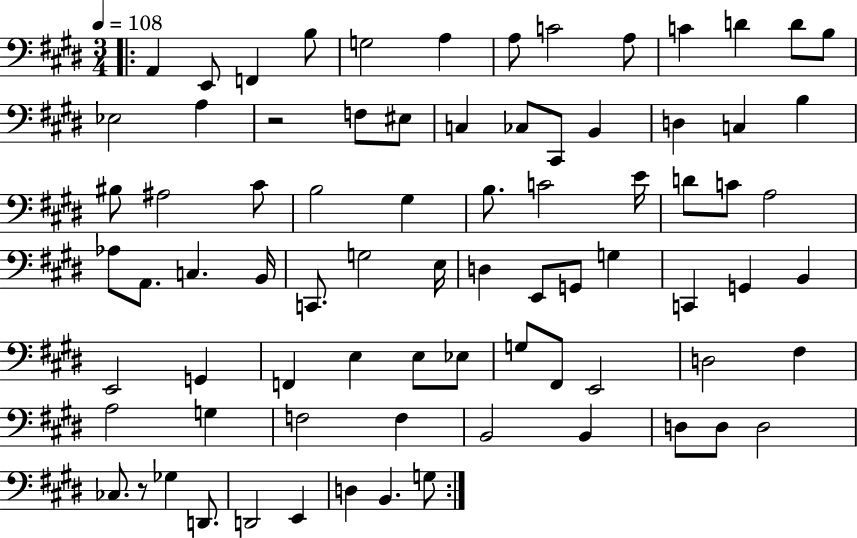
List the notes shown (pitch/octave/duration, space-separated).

A2/q E2/e F2/q B3/e G3/h A3/q A3/e C4/h A3/e C4/q D4/q D4/e B3/e Eb3/h A3/q R/h F3/e E#3/e C3/q Cb3/e C#2/e B2/q D3/q C3/q B3/q B#3/e A#3/h C#4/e B3/h G#3/q B3/e. C4/h E4/s D4/e C4/e A3/h Ab3/e A2/e. C3/q. B2/s C2/e. G3/h E3/s D3/q E2/e G2/e G3/q C2/q G2/q B2/q E2/h G2/q F2/q E3/q E3/e Eb3/e G3/e F#2/e E2/h D3/h F#3/q A3/h G3/q F3/h F3/q B2/h B2/q D3/e D3/e D3/h Cb3/e. R/e Gb3/q D2/e. D2/h E2/q D3/q B2/q. G3/e